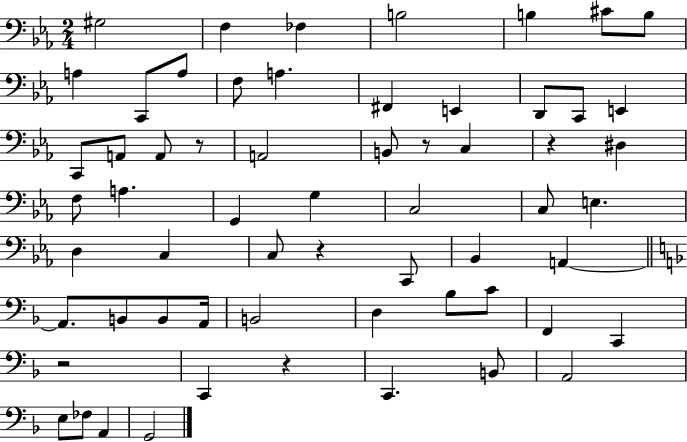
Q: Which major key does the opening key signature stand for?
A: Eb major